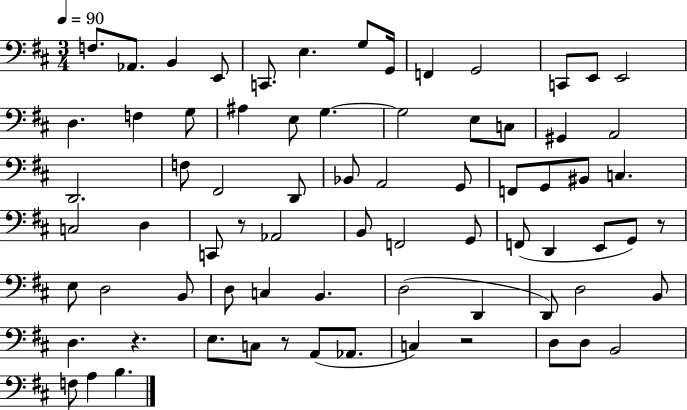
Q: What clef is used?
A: bass